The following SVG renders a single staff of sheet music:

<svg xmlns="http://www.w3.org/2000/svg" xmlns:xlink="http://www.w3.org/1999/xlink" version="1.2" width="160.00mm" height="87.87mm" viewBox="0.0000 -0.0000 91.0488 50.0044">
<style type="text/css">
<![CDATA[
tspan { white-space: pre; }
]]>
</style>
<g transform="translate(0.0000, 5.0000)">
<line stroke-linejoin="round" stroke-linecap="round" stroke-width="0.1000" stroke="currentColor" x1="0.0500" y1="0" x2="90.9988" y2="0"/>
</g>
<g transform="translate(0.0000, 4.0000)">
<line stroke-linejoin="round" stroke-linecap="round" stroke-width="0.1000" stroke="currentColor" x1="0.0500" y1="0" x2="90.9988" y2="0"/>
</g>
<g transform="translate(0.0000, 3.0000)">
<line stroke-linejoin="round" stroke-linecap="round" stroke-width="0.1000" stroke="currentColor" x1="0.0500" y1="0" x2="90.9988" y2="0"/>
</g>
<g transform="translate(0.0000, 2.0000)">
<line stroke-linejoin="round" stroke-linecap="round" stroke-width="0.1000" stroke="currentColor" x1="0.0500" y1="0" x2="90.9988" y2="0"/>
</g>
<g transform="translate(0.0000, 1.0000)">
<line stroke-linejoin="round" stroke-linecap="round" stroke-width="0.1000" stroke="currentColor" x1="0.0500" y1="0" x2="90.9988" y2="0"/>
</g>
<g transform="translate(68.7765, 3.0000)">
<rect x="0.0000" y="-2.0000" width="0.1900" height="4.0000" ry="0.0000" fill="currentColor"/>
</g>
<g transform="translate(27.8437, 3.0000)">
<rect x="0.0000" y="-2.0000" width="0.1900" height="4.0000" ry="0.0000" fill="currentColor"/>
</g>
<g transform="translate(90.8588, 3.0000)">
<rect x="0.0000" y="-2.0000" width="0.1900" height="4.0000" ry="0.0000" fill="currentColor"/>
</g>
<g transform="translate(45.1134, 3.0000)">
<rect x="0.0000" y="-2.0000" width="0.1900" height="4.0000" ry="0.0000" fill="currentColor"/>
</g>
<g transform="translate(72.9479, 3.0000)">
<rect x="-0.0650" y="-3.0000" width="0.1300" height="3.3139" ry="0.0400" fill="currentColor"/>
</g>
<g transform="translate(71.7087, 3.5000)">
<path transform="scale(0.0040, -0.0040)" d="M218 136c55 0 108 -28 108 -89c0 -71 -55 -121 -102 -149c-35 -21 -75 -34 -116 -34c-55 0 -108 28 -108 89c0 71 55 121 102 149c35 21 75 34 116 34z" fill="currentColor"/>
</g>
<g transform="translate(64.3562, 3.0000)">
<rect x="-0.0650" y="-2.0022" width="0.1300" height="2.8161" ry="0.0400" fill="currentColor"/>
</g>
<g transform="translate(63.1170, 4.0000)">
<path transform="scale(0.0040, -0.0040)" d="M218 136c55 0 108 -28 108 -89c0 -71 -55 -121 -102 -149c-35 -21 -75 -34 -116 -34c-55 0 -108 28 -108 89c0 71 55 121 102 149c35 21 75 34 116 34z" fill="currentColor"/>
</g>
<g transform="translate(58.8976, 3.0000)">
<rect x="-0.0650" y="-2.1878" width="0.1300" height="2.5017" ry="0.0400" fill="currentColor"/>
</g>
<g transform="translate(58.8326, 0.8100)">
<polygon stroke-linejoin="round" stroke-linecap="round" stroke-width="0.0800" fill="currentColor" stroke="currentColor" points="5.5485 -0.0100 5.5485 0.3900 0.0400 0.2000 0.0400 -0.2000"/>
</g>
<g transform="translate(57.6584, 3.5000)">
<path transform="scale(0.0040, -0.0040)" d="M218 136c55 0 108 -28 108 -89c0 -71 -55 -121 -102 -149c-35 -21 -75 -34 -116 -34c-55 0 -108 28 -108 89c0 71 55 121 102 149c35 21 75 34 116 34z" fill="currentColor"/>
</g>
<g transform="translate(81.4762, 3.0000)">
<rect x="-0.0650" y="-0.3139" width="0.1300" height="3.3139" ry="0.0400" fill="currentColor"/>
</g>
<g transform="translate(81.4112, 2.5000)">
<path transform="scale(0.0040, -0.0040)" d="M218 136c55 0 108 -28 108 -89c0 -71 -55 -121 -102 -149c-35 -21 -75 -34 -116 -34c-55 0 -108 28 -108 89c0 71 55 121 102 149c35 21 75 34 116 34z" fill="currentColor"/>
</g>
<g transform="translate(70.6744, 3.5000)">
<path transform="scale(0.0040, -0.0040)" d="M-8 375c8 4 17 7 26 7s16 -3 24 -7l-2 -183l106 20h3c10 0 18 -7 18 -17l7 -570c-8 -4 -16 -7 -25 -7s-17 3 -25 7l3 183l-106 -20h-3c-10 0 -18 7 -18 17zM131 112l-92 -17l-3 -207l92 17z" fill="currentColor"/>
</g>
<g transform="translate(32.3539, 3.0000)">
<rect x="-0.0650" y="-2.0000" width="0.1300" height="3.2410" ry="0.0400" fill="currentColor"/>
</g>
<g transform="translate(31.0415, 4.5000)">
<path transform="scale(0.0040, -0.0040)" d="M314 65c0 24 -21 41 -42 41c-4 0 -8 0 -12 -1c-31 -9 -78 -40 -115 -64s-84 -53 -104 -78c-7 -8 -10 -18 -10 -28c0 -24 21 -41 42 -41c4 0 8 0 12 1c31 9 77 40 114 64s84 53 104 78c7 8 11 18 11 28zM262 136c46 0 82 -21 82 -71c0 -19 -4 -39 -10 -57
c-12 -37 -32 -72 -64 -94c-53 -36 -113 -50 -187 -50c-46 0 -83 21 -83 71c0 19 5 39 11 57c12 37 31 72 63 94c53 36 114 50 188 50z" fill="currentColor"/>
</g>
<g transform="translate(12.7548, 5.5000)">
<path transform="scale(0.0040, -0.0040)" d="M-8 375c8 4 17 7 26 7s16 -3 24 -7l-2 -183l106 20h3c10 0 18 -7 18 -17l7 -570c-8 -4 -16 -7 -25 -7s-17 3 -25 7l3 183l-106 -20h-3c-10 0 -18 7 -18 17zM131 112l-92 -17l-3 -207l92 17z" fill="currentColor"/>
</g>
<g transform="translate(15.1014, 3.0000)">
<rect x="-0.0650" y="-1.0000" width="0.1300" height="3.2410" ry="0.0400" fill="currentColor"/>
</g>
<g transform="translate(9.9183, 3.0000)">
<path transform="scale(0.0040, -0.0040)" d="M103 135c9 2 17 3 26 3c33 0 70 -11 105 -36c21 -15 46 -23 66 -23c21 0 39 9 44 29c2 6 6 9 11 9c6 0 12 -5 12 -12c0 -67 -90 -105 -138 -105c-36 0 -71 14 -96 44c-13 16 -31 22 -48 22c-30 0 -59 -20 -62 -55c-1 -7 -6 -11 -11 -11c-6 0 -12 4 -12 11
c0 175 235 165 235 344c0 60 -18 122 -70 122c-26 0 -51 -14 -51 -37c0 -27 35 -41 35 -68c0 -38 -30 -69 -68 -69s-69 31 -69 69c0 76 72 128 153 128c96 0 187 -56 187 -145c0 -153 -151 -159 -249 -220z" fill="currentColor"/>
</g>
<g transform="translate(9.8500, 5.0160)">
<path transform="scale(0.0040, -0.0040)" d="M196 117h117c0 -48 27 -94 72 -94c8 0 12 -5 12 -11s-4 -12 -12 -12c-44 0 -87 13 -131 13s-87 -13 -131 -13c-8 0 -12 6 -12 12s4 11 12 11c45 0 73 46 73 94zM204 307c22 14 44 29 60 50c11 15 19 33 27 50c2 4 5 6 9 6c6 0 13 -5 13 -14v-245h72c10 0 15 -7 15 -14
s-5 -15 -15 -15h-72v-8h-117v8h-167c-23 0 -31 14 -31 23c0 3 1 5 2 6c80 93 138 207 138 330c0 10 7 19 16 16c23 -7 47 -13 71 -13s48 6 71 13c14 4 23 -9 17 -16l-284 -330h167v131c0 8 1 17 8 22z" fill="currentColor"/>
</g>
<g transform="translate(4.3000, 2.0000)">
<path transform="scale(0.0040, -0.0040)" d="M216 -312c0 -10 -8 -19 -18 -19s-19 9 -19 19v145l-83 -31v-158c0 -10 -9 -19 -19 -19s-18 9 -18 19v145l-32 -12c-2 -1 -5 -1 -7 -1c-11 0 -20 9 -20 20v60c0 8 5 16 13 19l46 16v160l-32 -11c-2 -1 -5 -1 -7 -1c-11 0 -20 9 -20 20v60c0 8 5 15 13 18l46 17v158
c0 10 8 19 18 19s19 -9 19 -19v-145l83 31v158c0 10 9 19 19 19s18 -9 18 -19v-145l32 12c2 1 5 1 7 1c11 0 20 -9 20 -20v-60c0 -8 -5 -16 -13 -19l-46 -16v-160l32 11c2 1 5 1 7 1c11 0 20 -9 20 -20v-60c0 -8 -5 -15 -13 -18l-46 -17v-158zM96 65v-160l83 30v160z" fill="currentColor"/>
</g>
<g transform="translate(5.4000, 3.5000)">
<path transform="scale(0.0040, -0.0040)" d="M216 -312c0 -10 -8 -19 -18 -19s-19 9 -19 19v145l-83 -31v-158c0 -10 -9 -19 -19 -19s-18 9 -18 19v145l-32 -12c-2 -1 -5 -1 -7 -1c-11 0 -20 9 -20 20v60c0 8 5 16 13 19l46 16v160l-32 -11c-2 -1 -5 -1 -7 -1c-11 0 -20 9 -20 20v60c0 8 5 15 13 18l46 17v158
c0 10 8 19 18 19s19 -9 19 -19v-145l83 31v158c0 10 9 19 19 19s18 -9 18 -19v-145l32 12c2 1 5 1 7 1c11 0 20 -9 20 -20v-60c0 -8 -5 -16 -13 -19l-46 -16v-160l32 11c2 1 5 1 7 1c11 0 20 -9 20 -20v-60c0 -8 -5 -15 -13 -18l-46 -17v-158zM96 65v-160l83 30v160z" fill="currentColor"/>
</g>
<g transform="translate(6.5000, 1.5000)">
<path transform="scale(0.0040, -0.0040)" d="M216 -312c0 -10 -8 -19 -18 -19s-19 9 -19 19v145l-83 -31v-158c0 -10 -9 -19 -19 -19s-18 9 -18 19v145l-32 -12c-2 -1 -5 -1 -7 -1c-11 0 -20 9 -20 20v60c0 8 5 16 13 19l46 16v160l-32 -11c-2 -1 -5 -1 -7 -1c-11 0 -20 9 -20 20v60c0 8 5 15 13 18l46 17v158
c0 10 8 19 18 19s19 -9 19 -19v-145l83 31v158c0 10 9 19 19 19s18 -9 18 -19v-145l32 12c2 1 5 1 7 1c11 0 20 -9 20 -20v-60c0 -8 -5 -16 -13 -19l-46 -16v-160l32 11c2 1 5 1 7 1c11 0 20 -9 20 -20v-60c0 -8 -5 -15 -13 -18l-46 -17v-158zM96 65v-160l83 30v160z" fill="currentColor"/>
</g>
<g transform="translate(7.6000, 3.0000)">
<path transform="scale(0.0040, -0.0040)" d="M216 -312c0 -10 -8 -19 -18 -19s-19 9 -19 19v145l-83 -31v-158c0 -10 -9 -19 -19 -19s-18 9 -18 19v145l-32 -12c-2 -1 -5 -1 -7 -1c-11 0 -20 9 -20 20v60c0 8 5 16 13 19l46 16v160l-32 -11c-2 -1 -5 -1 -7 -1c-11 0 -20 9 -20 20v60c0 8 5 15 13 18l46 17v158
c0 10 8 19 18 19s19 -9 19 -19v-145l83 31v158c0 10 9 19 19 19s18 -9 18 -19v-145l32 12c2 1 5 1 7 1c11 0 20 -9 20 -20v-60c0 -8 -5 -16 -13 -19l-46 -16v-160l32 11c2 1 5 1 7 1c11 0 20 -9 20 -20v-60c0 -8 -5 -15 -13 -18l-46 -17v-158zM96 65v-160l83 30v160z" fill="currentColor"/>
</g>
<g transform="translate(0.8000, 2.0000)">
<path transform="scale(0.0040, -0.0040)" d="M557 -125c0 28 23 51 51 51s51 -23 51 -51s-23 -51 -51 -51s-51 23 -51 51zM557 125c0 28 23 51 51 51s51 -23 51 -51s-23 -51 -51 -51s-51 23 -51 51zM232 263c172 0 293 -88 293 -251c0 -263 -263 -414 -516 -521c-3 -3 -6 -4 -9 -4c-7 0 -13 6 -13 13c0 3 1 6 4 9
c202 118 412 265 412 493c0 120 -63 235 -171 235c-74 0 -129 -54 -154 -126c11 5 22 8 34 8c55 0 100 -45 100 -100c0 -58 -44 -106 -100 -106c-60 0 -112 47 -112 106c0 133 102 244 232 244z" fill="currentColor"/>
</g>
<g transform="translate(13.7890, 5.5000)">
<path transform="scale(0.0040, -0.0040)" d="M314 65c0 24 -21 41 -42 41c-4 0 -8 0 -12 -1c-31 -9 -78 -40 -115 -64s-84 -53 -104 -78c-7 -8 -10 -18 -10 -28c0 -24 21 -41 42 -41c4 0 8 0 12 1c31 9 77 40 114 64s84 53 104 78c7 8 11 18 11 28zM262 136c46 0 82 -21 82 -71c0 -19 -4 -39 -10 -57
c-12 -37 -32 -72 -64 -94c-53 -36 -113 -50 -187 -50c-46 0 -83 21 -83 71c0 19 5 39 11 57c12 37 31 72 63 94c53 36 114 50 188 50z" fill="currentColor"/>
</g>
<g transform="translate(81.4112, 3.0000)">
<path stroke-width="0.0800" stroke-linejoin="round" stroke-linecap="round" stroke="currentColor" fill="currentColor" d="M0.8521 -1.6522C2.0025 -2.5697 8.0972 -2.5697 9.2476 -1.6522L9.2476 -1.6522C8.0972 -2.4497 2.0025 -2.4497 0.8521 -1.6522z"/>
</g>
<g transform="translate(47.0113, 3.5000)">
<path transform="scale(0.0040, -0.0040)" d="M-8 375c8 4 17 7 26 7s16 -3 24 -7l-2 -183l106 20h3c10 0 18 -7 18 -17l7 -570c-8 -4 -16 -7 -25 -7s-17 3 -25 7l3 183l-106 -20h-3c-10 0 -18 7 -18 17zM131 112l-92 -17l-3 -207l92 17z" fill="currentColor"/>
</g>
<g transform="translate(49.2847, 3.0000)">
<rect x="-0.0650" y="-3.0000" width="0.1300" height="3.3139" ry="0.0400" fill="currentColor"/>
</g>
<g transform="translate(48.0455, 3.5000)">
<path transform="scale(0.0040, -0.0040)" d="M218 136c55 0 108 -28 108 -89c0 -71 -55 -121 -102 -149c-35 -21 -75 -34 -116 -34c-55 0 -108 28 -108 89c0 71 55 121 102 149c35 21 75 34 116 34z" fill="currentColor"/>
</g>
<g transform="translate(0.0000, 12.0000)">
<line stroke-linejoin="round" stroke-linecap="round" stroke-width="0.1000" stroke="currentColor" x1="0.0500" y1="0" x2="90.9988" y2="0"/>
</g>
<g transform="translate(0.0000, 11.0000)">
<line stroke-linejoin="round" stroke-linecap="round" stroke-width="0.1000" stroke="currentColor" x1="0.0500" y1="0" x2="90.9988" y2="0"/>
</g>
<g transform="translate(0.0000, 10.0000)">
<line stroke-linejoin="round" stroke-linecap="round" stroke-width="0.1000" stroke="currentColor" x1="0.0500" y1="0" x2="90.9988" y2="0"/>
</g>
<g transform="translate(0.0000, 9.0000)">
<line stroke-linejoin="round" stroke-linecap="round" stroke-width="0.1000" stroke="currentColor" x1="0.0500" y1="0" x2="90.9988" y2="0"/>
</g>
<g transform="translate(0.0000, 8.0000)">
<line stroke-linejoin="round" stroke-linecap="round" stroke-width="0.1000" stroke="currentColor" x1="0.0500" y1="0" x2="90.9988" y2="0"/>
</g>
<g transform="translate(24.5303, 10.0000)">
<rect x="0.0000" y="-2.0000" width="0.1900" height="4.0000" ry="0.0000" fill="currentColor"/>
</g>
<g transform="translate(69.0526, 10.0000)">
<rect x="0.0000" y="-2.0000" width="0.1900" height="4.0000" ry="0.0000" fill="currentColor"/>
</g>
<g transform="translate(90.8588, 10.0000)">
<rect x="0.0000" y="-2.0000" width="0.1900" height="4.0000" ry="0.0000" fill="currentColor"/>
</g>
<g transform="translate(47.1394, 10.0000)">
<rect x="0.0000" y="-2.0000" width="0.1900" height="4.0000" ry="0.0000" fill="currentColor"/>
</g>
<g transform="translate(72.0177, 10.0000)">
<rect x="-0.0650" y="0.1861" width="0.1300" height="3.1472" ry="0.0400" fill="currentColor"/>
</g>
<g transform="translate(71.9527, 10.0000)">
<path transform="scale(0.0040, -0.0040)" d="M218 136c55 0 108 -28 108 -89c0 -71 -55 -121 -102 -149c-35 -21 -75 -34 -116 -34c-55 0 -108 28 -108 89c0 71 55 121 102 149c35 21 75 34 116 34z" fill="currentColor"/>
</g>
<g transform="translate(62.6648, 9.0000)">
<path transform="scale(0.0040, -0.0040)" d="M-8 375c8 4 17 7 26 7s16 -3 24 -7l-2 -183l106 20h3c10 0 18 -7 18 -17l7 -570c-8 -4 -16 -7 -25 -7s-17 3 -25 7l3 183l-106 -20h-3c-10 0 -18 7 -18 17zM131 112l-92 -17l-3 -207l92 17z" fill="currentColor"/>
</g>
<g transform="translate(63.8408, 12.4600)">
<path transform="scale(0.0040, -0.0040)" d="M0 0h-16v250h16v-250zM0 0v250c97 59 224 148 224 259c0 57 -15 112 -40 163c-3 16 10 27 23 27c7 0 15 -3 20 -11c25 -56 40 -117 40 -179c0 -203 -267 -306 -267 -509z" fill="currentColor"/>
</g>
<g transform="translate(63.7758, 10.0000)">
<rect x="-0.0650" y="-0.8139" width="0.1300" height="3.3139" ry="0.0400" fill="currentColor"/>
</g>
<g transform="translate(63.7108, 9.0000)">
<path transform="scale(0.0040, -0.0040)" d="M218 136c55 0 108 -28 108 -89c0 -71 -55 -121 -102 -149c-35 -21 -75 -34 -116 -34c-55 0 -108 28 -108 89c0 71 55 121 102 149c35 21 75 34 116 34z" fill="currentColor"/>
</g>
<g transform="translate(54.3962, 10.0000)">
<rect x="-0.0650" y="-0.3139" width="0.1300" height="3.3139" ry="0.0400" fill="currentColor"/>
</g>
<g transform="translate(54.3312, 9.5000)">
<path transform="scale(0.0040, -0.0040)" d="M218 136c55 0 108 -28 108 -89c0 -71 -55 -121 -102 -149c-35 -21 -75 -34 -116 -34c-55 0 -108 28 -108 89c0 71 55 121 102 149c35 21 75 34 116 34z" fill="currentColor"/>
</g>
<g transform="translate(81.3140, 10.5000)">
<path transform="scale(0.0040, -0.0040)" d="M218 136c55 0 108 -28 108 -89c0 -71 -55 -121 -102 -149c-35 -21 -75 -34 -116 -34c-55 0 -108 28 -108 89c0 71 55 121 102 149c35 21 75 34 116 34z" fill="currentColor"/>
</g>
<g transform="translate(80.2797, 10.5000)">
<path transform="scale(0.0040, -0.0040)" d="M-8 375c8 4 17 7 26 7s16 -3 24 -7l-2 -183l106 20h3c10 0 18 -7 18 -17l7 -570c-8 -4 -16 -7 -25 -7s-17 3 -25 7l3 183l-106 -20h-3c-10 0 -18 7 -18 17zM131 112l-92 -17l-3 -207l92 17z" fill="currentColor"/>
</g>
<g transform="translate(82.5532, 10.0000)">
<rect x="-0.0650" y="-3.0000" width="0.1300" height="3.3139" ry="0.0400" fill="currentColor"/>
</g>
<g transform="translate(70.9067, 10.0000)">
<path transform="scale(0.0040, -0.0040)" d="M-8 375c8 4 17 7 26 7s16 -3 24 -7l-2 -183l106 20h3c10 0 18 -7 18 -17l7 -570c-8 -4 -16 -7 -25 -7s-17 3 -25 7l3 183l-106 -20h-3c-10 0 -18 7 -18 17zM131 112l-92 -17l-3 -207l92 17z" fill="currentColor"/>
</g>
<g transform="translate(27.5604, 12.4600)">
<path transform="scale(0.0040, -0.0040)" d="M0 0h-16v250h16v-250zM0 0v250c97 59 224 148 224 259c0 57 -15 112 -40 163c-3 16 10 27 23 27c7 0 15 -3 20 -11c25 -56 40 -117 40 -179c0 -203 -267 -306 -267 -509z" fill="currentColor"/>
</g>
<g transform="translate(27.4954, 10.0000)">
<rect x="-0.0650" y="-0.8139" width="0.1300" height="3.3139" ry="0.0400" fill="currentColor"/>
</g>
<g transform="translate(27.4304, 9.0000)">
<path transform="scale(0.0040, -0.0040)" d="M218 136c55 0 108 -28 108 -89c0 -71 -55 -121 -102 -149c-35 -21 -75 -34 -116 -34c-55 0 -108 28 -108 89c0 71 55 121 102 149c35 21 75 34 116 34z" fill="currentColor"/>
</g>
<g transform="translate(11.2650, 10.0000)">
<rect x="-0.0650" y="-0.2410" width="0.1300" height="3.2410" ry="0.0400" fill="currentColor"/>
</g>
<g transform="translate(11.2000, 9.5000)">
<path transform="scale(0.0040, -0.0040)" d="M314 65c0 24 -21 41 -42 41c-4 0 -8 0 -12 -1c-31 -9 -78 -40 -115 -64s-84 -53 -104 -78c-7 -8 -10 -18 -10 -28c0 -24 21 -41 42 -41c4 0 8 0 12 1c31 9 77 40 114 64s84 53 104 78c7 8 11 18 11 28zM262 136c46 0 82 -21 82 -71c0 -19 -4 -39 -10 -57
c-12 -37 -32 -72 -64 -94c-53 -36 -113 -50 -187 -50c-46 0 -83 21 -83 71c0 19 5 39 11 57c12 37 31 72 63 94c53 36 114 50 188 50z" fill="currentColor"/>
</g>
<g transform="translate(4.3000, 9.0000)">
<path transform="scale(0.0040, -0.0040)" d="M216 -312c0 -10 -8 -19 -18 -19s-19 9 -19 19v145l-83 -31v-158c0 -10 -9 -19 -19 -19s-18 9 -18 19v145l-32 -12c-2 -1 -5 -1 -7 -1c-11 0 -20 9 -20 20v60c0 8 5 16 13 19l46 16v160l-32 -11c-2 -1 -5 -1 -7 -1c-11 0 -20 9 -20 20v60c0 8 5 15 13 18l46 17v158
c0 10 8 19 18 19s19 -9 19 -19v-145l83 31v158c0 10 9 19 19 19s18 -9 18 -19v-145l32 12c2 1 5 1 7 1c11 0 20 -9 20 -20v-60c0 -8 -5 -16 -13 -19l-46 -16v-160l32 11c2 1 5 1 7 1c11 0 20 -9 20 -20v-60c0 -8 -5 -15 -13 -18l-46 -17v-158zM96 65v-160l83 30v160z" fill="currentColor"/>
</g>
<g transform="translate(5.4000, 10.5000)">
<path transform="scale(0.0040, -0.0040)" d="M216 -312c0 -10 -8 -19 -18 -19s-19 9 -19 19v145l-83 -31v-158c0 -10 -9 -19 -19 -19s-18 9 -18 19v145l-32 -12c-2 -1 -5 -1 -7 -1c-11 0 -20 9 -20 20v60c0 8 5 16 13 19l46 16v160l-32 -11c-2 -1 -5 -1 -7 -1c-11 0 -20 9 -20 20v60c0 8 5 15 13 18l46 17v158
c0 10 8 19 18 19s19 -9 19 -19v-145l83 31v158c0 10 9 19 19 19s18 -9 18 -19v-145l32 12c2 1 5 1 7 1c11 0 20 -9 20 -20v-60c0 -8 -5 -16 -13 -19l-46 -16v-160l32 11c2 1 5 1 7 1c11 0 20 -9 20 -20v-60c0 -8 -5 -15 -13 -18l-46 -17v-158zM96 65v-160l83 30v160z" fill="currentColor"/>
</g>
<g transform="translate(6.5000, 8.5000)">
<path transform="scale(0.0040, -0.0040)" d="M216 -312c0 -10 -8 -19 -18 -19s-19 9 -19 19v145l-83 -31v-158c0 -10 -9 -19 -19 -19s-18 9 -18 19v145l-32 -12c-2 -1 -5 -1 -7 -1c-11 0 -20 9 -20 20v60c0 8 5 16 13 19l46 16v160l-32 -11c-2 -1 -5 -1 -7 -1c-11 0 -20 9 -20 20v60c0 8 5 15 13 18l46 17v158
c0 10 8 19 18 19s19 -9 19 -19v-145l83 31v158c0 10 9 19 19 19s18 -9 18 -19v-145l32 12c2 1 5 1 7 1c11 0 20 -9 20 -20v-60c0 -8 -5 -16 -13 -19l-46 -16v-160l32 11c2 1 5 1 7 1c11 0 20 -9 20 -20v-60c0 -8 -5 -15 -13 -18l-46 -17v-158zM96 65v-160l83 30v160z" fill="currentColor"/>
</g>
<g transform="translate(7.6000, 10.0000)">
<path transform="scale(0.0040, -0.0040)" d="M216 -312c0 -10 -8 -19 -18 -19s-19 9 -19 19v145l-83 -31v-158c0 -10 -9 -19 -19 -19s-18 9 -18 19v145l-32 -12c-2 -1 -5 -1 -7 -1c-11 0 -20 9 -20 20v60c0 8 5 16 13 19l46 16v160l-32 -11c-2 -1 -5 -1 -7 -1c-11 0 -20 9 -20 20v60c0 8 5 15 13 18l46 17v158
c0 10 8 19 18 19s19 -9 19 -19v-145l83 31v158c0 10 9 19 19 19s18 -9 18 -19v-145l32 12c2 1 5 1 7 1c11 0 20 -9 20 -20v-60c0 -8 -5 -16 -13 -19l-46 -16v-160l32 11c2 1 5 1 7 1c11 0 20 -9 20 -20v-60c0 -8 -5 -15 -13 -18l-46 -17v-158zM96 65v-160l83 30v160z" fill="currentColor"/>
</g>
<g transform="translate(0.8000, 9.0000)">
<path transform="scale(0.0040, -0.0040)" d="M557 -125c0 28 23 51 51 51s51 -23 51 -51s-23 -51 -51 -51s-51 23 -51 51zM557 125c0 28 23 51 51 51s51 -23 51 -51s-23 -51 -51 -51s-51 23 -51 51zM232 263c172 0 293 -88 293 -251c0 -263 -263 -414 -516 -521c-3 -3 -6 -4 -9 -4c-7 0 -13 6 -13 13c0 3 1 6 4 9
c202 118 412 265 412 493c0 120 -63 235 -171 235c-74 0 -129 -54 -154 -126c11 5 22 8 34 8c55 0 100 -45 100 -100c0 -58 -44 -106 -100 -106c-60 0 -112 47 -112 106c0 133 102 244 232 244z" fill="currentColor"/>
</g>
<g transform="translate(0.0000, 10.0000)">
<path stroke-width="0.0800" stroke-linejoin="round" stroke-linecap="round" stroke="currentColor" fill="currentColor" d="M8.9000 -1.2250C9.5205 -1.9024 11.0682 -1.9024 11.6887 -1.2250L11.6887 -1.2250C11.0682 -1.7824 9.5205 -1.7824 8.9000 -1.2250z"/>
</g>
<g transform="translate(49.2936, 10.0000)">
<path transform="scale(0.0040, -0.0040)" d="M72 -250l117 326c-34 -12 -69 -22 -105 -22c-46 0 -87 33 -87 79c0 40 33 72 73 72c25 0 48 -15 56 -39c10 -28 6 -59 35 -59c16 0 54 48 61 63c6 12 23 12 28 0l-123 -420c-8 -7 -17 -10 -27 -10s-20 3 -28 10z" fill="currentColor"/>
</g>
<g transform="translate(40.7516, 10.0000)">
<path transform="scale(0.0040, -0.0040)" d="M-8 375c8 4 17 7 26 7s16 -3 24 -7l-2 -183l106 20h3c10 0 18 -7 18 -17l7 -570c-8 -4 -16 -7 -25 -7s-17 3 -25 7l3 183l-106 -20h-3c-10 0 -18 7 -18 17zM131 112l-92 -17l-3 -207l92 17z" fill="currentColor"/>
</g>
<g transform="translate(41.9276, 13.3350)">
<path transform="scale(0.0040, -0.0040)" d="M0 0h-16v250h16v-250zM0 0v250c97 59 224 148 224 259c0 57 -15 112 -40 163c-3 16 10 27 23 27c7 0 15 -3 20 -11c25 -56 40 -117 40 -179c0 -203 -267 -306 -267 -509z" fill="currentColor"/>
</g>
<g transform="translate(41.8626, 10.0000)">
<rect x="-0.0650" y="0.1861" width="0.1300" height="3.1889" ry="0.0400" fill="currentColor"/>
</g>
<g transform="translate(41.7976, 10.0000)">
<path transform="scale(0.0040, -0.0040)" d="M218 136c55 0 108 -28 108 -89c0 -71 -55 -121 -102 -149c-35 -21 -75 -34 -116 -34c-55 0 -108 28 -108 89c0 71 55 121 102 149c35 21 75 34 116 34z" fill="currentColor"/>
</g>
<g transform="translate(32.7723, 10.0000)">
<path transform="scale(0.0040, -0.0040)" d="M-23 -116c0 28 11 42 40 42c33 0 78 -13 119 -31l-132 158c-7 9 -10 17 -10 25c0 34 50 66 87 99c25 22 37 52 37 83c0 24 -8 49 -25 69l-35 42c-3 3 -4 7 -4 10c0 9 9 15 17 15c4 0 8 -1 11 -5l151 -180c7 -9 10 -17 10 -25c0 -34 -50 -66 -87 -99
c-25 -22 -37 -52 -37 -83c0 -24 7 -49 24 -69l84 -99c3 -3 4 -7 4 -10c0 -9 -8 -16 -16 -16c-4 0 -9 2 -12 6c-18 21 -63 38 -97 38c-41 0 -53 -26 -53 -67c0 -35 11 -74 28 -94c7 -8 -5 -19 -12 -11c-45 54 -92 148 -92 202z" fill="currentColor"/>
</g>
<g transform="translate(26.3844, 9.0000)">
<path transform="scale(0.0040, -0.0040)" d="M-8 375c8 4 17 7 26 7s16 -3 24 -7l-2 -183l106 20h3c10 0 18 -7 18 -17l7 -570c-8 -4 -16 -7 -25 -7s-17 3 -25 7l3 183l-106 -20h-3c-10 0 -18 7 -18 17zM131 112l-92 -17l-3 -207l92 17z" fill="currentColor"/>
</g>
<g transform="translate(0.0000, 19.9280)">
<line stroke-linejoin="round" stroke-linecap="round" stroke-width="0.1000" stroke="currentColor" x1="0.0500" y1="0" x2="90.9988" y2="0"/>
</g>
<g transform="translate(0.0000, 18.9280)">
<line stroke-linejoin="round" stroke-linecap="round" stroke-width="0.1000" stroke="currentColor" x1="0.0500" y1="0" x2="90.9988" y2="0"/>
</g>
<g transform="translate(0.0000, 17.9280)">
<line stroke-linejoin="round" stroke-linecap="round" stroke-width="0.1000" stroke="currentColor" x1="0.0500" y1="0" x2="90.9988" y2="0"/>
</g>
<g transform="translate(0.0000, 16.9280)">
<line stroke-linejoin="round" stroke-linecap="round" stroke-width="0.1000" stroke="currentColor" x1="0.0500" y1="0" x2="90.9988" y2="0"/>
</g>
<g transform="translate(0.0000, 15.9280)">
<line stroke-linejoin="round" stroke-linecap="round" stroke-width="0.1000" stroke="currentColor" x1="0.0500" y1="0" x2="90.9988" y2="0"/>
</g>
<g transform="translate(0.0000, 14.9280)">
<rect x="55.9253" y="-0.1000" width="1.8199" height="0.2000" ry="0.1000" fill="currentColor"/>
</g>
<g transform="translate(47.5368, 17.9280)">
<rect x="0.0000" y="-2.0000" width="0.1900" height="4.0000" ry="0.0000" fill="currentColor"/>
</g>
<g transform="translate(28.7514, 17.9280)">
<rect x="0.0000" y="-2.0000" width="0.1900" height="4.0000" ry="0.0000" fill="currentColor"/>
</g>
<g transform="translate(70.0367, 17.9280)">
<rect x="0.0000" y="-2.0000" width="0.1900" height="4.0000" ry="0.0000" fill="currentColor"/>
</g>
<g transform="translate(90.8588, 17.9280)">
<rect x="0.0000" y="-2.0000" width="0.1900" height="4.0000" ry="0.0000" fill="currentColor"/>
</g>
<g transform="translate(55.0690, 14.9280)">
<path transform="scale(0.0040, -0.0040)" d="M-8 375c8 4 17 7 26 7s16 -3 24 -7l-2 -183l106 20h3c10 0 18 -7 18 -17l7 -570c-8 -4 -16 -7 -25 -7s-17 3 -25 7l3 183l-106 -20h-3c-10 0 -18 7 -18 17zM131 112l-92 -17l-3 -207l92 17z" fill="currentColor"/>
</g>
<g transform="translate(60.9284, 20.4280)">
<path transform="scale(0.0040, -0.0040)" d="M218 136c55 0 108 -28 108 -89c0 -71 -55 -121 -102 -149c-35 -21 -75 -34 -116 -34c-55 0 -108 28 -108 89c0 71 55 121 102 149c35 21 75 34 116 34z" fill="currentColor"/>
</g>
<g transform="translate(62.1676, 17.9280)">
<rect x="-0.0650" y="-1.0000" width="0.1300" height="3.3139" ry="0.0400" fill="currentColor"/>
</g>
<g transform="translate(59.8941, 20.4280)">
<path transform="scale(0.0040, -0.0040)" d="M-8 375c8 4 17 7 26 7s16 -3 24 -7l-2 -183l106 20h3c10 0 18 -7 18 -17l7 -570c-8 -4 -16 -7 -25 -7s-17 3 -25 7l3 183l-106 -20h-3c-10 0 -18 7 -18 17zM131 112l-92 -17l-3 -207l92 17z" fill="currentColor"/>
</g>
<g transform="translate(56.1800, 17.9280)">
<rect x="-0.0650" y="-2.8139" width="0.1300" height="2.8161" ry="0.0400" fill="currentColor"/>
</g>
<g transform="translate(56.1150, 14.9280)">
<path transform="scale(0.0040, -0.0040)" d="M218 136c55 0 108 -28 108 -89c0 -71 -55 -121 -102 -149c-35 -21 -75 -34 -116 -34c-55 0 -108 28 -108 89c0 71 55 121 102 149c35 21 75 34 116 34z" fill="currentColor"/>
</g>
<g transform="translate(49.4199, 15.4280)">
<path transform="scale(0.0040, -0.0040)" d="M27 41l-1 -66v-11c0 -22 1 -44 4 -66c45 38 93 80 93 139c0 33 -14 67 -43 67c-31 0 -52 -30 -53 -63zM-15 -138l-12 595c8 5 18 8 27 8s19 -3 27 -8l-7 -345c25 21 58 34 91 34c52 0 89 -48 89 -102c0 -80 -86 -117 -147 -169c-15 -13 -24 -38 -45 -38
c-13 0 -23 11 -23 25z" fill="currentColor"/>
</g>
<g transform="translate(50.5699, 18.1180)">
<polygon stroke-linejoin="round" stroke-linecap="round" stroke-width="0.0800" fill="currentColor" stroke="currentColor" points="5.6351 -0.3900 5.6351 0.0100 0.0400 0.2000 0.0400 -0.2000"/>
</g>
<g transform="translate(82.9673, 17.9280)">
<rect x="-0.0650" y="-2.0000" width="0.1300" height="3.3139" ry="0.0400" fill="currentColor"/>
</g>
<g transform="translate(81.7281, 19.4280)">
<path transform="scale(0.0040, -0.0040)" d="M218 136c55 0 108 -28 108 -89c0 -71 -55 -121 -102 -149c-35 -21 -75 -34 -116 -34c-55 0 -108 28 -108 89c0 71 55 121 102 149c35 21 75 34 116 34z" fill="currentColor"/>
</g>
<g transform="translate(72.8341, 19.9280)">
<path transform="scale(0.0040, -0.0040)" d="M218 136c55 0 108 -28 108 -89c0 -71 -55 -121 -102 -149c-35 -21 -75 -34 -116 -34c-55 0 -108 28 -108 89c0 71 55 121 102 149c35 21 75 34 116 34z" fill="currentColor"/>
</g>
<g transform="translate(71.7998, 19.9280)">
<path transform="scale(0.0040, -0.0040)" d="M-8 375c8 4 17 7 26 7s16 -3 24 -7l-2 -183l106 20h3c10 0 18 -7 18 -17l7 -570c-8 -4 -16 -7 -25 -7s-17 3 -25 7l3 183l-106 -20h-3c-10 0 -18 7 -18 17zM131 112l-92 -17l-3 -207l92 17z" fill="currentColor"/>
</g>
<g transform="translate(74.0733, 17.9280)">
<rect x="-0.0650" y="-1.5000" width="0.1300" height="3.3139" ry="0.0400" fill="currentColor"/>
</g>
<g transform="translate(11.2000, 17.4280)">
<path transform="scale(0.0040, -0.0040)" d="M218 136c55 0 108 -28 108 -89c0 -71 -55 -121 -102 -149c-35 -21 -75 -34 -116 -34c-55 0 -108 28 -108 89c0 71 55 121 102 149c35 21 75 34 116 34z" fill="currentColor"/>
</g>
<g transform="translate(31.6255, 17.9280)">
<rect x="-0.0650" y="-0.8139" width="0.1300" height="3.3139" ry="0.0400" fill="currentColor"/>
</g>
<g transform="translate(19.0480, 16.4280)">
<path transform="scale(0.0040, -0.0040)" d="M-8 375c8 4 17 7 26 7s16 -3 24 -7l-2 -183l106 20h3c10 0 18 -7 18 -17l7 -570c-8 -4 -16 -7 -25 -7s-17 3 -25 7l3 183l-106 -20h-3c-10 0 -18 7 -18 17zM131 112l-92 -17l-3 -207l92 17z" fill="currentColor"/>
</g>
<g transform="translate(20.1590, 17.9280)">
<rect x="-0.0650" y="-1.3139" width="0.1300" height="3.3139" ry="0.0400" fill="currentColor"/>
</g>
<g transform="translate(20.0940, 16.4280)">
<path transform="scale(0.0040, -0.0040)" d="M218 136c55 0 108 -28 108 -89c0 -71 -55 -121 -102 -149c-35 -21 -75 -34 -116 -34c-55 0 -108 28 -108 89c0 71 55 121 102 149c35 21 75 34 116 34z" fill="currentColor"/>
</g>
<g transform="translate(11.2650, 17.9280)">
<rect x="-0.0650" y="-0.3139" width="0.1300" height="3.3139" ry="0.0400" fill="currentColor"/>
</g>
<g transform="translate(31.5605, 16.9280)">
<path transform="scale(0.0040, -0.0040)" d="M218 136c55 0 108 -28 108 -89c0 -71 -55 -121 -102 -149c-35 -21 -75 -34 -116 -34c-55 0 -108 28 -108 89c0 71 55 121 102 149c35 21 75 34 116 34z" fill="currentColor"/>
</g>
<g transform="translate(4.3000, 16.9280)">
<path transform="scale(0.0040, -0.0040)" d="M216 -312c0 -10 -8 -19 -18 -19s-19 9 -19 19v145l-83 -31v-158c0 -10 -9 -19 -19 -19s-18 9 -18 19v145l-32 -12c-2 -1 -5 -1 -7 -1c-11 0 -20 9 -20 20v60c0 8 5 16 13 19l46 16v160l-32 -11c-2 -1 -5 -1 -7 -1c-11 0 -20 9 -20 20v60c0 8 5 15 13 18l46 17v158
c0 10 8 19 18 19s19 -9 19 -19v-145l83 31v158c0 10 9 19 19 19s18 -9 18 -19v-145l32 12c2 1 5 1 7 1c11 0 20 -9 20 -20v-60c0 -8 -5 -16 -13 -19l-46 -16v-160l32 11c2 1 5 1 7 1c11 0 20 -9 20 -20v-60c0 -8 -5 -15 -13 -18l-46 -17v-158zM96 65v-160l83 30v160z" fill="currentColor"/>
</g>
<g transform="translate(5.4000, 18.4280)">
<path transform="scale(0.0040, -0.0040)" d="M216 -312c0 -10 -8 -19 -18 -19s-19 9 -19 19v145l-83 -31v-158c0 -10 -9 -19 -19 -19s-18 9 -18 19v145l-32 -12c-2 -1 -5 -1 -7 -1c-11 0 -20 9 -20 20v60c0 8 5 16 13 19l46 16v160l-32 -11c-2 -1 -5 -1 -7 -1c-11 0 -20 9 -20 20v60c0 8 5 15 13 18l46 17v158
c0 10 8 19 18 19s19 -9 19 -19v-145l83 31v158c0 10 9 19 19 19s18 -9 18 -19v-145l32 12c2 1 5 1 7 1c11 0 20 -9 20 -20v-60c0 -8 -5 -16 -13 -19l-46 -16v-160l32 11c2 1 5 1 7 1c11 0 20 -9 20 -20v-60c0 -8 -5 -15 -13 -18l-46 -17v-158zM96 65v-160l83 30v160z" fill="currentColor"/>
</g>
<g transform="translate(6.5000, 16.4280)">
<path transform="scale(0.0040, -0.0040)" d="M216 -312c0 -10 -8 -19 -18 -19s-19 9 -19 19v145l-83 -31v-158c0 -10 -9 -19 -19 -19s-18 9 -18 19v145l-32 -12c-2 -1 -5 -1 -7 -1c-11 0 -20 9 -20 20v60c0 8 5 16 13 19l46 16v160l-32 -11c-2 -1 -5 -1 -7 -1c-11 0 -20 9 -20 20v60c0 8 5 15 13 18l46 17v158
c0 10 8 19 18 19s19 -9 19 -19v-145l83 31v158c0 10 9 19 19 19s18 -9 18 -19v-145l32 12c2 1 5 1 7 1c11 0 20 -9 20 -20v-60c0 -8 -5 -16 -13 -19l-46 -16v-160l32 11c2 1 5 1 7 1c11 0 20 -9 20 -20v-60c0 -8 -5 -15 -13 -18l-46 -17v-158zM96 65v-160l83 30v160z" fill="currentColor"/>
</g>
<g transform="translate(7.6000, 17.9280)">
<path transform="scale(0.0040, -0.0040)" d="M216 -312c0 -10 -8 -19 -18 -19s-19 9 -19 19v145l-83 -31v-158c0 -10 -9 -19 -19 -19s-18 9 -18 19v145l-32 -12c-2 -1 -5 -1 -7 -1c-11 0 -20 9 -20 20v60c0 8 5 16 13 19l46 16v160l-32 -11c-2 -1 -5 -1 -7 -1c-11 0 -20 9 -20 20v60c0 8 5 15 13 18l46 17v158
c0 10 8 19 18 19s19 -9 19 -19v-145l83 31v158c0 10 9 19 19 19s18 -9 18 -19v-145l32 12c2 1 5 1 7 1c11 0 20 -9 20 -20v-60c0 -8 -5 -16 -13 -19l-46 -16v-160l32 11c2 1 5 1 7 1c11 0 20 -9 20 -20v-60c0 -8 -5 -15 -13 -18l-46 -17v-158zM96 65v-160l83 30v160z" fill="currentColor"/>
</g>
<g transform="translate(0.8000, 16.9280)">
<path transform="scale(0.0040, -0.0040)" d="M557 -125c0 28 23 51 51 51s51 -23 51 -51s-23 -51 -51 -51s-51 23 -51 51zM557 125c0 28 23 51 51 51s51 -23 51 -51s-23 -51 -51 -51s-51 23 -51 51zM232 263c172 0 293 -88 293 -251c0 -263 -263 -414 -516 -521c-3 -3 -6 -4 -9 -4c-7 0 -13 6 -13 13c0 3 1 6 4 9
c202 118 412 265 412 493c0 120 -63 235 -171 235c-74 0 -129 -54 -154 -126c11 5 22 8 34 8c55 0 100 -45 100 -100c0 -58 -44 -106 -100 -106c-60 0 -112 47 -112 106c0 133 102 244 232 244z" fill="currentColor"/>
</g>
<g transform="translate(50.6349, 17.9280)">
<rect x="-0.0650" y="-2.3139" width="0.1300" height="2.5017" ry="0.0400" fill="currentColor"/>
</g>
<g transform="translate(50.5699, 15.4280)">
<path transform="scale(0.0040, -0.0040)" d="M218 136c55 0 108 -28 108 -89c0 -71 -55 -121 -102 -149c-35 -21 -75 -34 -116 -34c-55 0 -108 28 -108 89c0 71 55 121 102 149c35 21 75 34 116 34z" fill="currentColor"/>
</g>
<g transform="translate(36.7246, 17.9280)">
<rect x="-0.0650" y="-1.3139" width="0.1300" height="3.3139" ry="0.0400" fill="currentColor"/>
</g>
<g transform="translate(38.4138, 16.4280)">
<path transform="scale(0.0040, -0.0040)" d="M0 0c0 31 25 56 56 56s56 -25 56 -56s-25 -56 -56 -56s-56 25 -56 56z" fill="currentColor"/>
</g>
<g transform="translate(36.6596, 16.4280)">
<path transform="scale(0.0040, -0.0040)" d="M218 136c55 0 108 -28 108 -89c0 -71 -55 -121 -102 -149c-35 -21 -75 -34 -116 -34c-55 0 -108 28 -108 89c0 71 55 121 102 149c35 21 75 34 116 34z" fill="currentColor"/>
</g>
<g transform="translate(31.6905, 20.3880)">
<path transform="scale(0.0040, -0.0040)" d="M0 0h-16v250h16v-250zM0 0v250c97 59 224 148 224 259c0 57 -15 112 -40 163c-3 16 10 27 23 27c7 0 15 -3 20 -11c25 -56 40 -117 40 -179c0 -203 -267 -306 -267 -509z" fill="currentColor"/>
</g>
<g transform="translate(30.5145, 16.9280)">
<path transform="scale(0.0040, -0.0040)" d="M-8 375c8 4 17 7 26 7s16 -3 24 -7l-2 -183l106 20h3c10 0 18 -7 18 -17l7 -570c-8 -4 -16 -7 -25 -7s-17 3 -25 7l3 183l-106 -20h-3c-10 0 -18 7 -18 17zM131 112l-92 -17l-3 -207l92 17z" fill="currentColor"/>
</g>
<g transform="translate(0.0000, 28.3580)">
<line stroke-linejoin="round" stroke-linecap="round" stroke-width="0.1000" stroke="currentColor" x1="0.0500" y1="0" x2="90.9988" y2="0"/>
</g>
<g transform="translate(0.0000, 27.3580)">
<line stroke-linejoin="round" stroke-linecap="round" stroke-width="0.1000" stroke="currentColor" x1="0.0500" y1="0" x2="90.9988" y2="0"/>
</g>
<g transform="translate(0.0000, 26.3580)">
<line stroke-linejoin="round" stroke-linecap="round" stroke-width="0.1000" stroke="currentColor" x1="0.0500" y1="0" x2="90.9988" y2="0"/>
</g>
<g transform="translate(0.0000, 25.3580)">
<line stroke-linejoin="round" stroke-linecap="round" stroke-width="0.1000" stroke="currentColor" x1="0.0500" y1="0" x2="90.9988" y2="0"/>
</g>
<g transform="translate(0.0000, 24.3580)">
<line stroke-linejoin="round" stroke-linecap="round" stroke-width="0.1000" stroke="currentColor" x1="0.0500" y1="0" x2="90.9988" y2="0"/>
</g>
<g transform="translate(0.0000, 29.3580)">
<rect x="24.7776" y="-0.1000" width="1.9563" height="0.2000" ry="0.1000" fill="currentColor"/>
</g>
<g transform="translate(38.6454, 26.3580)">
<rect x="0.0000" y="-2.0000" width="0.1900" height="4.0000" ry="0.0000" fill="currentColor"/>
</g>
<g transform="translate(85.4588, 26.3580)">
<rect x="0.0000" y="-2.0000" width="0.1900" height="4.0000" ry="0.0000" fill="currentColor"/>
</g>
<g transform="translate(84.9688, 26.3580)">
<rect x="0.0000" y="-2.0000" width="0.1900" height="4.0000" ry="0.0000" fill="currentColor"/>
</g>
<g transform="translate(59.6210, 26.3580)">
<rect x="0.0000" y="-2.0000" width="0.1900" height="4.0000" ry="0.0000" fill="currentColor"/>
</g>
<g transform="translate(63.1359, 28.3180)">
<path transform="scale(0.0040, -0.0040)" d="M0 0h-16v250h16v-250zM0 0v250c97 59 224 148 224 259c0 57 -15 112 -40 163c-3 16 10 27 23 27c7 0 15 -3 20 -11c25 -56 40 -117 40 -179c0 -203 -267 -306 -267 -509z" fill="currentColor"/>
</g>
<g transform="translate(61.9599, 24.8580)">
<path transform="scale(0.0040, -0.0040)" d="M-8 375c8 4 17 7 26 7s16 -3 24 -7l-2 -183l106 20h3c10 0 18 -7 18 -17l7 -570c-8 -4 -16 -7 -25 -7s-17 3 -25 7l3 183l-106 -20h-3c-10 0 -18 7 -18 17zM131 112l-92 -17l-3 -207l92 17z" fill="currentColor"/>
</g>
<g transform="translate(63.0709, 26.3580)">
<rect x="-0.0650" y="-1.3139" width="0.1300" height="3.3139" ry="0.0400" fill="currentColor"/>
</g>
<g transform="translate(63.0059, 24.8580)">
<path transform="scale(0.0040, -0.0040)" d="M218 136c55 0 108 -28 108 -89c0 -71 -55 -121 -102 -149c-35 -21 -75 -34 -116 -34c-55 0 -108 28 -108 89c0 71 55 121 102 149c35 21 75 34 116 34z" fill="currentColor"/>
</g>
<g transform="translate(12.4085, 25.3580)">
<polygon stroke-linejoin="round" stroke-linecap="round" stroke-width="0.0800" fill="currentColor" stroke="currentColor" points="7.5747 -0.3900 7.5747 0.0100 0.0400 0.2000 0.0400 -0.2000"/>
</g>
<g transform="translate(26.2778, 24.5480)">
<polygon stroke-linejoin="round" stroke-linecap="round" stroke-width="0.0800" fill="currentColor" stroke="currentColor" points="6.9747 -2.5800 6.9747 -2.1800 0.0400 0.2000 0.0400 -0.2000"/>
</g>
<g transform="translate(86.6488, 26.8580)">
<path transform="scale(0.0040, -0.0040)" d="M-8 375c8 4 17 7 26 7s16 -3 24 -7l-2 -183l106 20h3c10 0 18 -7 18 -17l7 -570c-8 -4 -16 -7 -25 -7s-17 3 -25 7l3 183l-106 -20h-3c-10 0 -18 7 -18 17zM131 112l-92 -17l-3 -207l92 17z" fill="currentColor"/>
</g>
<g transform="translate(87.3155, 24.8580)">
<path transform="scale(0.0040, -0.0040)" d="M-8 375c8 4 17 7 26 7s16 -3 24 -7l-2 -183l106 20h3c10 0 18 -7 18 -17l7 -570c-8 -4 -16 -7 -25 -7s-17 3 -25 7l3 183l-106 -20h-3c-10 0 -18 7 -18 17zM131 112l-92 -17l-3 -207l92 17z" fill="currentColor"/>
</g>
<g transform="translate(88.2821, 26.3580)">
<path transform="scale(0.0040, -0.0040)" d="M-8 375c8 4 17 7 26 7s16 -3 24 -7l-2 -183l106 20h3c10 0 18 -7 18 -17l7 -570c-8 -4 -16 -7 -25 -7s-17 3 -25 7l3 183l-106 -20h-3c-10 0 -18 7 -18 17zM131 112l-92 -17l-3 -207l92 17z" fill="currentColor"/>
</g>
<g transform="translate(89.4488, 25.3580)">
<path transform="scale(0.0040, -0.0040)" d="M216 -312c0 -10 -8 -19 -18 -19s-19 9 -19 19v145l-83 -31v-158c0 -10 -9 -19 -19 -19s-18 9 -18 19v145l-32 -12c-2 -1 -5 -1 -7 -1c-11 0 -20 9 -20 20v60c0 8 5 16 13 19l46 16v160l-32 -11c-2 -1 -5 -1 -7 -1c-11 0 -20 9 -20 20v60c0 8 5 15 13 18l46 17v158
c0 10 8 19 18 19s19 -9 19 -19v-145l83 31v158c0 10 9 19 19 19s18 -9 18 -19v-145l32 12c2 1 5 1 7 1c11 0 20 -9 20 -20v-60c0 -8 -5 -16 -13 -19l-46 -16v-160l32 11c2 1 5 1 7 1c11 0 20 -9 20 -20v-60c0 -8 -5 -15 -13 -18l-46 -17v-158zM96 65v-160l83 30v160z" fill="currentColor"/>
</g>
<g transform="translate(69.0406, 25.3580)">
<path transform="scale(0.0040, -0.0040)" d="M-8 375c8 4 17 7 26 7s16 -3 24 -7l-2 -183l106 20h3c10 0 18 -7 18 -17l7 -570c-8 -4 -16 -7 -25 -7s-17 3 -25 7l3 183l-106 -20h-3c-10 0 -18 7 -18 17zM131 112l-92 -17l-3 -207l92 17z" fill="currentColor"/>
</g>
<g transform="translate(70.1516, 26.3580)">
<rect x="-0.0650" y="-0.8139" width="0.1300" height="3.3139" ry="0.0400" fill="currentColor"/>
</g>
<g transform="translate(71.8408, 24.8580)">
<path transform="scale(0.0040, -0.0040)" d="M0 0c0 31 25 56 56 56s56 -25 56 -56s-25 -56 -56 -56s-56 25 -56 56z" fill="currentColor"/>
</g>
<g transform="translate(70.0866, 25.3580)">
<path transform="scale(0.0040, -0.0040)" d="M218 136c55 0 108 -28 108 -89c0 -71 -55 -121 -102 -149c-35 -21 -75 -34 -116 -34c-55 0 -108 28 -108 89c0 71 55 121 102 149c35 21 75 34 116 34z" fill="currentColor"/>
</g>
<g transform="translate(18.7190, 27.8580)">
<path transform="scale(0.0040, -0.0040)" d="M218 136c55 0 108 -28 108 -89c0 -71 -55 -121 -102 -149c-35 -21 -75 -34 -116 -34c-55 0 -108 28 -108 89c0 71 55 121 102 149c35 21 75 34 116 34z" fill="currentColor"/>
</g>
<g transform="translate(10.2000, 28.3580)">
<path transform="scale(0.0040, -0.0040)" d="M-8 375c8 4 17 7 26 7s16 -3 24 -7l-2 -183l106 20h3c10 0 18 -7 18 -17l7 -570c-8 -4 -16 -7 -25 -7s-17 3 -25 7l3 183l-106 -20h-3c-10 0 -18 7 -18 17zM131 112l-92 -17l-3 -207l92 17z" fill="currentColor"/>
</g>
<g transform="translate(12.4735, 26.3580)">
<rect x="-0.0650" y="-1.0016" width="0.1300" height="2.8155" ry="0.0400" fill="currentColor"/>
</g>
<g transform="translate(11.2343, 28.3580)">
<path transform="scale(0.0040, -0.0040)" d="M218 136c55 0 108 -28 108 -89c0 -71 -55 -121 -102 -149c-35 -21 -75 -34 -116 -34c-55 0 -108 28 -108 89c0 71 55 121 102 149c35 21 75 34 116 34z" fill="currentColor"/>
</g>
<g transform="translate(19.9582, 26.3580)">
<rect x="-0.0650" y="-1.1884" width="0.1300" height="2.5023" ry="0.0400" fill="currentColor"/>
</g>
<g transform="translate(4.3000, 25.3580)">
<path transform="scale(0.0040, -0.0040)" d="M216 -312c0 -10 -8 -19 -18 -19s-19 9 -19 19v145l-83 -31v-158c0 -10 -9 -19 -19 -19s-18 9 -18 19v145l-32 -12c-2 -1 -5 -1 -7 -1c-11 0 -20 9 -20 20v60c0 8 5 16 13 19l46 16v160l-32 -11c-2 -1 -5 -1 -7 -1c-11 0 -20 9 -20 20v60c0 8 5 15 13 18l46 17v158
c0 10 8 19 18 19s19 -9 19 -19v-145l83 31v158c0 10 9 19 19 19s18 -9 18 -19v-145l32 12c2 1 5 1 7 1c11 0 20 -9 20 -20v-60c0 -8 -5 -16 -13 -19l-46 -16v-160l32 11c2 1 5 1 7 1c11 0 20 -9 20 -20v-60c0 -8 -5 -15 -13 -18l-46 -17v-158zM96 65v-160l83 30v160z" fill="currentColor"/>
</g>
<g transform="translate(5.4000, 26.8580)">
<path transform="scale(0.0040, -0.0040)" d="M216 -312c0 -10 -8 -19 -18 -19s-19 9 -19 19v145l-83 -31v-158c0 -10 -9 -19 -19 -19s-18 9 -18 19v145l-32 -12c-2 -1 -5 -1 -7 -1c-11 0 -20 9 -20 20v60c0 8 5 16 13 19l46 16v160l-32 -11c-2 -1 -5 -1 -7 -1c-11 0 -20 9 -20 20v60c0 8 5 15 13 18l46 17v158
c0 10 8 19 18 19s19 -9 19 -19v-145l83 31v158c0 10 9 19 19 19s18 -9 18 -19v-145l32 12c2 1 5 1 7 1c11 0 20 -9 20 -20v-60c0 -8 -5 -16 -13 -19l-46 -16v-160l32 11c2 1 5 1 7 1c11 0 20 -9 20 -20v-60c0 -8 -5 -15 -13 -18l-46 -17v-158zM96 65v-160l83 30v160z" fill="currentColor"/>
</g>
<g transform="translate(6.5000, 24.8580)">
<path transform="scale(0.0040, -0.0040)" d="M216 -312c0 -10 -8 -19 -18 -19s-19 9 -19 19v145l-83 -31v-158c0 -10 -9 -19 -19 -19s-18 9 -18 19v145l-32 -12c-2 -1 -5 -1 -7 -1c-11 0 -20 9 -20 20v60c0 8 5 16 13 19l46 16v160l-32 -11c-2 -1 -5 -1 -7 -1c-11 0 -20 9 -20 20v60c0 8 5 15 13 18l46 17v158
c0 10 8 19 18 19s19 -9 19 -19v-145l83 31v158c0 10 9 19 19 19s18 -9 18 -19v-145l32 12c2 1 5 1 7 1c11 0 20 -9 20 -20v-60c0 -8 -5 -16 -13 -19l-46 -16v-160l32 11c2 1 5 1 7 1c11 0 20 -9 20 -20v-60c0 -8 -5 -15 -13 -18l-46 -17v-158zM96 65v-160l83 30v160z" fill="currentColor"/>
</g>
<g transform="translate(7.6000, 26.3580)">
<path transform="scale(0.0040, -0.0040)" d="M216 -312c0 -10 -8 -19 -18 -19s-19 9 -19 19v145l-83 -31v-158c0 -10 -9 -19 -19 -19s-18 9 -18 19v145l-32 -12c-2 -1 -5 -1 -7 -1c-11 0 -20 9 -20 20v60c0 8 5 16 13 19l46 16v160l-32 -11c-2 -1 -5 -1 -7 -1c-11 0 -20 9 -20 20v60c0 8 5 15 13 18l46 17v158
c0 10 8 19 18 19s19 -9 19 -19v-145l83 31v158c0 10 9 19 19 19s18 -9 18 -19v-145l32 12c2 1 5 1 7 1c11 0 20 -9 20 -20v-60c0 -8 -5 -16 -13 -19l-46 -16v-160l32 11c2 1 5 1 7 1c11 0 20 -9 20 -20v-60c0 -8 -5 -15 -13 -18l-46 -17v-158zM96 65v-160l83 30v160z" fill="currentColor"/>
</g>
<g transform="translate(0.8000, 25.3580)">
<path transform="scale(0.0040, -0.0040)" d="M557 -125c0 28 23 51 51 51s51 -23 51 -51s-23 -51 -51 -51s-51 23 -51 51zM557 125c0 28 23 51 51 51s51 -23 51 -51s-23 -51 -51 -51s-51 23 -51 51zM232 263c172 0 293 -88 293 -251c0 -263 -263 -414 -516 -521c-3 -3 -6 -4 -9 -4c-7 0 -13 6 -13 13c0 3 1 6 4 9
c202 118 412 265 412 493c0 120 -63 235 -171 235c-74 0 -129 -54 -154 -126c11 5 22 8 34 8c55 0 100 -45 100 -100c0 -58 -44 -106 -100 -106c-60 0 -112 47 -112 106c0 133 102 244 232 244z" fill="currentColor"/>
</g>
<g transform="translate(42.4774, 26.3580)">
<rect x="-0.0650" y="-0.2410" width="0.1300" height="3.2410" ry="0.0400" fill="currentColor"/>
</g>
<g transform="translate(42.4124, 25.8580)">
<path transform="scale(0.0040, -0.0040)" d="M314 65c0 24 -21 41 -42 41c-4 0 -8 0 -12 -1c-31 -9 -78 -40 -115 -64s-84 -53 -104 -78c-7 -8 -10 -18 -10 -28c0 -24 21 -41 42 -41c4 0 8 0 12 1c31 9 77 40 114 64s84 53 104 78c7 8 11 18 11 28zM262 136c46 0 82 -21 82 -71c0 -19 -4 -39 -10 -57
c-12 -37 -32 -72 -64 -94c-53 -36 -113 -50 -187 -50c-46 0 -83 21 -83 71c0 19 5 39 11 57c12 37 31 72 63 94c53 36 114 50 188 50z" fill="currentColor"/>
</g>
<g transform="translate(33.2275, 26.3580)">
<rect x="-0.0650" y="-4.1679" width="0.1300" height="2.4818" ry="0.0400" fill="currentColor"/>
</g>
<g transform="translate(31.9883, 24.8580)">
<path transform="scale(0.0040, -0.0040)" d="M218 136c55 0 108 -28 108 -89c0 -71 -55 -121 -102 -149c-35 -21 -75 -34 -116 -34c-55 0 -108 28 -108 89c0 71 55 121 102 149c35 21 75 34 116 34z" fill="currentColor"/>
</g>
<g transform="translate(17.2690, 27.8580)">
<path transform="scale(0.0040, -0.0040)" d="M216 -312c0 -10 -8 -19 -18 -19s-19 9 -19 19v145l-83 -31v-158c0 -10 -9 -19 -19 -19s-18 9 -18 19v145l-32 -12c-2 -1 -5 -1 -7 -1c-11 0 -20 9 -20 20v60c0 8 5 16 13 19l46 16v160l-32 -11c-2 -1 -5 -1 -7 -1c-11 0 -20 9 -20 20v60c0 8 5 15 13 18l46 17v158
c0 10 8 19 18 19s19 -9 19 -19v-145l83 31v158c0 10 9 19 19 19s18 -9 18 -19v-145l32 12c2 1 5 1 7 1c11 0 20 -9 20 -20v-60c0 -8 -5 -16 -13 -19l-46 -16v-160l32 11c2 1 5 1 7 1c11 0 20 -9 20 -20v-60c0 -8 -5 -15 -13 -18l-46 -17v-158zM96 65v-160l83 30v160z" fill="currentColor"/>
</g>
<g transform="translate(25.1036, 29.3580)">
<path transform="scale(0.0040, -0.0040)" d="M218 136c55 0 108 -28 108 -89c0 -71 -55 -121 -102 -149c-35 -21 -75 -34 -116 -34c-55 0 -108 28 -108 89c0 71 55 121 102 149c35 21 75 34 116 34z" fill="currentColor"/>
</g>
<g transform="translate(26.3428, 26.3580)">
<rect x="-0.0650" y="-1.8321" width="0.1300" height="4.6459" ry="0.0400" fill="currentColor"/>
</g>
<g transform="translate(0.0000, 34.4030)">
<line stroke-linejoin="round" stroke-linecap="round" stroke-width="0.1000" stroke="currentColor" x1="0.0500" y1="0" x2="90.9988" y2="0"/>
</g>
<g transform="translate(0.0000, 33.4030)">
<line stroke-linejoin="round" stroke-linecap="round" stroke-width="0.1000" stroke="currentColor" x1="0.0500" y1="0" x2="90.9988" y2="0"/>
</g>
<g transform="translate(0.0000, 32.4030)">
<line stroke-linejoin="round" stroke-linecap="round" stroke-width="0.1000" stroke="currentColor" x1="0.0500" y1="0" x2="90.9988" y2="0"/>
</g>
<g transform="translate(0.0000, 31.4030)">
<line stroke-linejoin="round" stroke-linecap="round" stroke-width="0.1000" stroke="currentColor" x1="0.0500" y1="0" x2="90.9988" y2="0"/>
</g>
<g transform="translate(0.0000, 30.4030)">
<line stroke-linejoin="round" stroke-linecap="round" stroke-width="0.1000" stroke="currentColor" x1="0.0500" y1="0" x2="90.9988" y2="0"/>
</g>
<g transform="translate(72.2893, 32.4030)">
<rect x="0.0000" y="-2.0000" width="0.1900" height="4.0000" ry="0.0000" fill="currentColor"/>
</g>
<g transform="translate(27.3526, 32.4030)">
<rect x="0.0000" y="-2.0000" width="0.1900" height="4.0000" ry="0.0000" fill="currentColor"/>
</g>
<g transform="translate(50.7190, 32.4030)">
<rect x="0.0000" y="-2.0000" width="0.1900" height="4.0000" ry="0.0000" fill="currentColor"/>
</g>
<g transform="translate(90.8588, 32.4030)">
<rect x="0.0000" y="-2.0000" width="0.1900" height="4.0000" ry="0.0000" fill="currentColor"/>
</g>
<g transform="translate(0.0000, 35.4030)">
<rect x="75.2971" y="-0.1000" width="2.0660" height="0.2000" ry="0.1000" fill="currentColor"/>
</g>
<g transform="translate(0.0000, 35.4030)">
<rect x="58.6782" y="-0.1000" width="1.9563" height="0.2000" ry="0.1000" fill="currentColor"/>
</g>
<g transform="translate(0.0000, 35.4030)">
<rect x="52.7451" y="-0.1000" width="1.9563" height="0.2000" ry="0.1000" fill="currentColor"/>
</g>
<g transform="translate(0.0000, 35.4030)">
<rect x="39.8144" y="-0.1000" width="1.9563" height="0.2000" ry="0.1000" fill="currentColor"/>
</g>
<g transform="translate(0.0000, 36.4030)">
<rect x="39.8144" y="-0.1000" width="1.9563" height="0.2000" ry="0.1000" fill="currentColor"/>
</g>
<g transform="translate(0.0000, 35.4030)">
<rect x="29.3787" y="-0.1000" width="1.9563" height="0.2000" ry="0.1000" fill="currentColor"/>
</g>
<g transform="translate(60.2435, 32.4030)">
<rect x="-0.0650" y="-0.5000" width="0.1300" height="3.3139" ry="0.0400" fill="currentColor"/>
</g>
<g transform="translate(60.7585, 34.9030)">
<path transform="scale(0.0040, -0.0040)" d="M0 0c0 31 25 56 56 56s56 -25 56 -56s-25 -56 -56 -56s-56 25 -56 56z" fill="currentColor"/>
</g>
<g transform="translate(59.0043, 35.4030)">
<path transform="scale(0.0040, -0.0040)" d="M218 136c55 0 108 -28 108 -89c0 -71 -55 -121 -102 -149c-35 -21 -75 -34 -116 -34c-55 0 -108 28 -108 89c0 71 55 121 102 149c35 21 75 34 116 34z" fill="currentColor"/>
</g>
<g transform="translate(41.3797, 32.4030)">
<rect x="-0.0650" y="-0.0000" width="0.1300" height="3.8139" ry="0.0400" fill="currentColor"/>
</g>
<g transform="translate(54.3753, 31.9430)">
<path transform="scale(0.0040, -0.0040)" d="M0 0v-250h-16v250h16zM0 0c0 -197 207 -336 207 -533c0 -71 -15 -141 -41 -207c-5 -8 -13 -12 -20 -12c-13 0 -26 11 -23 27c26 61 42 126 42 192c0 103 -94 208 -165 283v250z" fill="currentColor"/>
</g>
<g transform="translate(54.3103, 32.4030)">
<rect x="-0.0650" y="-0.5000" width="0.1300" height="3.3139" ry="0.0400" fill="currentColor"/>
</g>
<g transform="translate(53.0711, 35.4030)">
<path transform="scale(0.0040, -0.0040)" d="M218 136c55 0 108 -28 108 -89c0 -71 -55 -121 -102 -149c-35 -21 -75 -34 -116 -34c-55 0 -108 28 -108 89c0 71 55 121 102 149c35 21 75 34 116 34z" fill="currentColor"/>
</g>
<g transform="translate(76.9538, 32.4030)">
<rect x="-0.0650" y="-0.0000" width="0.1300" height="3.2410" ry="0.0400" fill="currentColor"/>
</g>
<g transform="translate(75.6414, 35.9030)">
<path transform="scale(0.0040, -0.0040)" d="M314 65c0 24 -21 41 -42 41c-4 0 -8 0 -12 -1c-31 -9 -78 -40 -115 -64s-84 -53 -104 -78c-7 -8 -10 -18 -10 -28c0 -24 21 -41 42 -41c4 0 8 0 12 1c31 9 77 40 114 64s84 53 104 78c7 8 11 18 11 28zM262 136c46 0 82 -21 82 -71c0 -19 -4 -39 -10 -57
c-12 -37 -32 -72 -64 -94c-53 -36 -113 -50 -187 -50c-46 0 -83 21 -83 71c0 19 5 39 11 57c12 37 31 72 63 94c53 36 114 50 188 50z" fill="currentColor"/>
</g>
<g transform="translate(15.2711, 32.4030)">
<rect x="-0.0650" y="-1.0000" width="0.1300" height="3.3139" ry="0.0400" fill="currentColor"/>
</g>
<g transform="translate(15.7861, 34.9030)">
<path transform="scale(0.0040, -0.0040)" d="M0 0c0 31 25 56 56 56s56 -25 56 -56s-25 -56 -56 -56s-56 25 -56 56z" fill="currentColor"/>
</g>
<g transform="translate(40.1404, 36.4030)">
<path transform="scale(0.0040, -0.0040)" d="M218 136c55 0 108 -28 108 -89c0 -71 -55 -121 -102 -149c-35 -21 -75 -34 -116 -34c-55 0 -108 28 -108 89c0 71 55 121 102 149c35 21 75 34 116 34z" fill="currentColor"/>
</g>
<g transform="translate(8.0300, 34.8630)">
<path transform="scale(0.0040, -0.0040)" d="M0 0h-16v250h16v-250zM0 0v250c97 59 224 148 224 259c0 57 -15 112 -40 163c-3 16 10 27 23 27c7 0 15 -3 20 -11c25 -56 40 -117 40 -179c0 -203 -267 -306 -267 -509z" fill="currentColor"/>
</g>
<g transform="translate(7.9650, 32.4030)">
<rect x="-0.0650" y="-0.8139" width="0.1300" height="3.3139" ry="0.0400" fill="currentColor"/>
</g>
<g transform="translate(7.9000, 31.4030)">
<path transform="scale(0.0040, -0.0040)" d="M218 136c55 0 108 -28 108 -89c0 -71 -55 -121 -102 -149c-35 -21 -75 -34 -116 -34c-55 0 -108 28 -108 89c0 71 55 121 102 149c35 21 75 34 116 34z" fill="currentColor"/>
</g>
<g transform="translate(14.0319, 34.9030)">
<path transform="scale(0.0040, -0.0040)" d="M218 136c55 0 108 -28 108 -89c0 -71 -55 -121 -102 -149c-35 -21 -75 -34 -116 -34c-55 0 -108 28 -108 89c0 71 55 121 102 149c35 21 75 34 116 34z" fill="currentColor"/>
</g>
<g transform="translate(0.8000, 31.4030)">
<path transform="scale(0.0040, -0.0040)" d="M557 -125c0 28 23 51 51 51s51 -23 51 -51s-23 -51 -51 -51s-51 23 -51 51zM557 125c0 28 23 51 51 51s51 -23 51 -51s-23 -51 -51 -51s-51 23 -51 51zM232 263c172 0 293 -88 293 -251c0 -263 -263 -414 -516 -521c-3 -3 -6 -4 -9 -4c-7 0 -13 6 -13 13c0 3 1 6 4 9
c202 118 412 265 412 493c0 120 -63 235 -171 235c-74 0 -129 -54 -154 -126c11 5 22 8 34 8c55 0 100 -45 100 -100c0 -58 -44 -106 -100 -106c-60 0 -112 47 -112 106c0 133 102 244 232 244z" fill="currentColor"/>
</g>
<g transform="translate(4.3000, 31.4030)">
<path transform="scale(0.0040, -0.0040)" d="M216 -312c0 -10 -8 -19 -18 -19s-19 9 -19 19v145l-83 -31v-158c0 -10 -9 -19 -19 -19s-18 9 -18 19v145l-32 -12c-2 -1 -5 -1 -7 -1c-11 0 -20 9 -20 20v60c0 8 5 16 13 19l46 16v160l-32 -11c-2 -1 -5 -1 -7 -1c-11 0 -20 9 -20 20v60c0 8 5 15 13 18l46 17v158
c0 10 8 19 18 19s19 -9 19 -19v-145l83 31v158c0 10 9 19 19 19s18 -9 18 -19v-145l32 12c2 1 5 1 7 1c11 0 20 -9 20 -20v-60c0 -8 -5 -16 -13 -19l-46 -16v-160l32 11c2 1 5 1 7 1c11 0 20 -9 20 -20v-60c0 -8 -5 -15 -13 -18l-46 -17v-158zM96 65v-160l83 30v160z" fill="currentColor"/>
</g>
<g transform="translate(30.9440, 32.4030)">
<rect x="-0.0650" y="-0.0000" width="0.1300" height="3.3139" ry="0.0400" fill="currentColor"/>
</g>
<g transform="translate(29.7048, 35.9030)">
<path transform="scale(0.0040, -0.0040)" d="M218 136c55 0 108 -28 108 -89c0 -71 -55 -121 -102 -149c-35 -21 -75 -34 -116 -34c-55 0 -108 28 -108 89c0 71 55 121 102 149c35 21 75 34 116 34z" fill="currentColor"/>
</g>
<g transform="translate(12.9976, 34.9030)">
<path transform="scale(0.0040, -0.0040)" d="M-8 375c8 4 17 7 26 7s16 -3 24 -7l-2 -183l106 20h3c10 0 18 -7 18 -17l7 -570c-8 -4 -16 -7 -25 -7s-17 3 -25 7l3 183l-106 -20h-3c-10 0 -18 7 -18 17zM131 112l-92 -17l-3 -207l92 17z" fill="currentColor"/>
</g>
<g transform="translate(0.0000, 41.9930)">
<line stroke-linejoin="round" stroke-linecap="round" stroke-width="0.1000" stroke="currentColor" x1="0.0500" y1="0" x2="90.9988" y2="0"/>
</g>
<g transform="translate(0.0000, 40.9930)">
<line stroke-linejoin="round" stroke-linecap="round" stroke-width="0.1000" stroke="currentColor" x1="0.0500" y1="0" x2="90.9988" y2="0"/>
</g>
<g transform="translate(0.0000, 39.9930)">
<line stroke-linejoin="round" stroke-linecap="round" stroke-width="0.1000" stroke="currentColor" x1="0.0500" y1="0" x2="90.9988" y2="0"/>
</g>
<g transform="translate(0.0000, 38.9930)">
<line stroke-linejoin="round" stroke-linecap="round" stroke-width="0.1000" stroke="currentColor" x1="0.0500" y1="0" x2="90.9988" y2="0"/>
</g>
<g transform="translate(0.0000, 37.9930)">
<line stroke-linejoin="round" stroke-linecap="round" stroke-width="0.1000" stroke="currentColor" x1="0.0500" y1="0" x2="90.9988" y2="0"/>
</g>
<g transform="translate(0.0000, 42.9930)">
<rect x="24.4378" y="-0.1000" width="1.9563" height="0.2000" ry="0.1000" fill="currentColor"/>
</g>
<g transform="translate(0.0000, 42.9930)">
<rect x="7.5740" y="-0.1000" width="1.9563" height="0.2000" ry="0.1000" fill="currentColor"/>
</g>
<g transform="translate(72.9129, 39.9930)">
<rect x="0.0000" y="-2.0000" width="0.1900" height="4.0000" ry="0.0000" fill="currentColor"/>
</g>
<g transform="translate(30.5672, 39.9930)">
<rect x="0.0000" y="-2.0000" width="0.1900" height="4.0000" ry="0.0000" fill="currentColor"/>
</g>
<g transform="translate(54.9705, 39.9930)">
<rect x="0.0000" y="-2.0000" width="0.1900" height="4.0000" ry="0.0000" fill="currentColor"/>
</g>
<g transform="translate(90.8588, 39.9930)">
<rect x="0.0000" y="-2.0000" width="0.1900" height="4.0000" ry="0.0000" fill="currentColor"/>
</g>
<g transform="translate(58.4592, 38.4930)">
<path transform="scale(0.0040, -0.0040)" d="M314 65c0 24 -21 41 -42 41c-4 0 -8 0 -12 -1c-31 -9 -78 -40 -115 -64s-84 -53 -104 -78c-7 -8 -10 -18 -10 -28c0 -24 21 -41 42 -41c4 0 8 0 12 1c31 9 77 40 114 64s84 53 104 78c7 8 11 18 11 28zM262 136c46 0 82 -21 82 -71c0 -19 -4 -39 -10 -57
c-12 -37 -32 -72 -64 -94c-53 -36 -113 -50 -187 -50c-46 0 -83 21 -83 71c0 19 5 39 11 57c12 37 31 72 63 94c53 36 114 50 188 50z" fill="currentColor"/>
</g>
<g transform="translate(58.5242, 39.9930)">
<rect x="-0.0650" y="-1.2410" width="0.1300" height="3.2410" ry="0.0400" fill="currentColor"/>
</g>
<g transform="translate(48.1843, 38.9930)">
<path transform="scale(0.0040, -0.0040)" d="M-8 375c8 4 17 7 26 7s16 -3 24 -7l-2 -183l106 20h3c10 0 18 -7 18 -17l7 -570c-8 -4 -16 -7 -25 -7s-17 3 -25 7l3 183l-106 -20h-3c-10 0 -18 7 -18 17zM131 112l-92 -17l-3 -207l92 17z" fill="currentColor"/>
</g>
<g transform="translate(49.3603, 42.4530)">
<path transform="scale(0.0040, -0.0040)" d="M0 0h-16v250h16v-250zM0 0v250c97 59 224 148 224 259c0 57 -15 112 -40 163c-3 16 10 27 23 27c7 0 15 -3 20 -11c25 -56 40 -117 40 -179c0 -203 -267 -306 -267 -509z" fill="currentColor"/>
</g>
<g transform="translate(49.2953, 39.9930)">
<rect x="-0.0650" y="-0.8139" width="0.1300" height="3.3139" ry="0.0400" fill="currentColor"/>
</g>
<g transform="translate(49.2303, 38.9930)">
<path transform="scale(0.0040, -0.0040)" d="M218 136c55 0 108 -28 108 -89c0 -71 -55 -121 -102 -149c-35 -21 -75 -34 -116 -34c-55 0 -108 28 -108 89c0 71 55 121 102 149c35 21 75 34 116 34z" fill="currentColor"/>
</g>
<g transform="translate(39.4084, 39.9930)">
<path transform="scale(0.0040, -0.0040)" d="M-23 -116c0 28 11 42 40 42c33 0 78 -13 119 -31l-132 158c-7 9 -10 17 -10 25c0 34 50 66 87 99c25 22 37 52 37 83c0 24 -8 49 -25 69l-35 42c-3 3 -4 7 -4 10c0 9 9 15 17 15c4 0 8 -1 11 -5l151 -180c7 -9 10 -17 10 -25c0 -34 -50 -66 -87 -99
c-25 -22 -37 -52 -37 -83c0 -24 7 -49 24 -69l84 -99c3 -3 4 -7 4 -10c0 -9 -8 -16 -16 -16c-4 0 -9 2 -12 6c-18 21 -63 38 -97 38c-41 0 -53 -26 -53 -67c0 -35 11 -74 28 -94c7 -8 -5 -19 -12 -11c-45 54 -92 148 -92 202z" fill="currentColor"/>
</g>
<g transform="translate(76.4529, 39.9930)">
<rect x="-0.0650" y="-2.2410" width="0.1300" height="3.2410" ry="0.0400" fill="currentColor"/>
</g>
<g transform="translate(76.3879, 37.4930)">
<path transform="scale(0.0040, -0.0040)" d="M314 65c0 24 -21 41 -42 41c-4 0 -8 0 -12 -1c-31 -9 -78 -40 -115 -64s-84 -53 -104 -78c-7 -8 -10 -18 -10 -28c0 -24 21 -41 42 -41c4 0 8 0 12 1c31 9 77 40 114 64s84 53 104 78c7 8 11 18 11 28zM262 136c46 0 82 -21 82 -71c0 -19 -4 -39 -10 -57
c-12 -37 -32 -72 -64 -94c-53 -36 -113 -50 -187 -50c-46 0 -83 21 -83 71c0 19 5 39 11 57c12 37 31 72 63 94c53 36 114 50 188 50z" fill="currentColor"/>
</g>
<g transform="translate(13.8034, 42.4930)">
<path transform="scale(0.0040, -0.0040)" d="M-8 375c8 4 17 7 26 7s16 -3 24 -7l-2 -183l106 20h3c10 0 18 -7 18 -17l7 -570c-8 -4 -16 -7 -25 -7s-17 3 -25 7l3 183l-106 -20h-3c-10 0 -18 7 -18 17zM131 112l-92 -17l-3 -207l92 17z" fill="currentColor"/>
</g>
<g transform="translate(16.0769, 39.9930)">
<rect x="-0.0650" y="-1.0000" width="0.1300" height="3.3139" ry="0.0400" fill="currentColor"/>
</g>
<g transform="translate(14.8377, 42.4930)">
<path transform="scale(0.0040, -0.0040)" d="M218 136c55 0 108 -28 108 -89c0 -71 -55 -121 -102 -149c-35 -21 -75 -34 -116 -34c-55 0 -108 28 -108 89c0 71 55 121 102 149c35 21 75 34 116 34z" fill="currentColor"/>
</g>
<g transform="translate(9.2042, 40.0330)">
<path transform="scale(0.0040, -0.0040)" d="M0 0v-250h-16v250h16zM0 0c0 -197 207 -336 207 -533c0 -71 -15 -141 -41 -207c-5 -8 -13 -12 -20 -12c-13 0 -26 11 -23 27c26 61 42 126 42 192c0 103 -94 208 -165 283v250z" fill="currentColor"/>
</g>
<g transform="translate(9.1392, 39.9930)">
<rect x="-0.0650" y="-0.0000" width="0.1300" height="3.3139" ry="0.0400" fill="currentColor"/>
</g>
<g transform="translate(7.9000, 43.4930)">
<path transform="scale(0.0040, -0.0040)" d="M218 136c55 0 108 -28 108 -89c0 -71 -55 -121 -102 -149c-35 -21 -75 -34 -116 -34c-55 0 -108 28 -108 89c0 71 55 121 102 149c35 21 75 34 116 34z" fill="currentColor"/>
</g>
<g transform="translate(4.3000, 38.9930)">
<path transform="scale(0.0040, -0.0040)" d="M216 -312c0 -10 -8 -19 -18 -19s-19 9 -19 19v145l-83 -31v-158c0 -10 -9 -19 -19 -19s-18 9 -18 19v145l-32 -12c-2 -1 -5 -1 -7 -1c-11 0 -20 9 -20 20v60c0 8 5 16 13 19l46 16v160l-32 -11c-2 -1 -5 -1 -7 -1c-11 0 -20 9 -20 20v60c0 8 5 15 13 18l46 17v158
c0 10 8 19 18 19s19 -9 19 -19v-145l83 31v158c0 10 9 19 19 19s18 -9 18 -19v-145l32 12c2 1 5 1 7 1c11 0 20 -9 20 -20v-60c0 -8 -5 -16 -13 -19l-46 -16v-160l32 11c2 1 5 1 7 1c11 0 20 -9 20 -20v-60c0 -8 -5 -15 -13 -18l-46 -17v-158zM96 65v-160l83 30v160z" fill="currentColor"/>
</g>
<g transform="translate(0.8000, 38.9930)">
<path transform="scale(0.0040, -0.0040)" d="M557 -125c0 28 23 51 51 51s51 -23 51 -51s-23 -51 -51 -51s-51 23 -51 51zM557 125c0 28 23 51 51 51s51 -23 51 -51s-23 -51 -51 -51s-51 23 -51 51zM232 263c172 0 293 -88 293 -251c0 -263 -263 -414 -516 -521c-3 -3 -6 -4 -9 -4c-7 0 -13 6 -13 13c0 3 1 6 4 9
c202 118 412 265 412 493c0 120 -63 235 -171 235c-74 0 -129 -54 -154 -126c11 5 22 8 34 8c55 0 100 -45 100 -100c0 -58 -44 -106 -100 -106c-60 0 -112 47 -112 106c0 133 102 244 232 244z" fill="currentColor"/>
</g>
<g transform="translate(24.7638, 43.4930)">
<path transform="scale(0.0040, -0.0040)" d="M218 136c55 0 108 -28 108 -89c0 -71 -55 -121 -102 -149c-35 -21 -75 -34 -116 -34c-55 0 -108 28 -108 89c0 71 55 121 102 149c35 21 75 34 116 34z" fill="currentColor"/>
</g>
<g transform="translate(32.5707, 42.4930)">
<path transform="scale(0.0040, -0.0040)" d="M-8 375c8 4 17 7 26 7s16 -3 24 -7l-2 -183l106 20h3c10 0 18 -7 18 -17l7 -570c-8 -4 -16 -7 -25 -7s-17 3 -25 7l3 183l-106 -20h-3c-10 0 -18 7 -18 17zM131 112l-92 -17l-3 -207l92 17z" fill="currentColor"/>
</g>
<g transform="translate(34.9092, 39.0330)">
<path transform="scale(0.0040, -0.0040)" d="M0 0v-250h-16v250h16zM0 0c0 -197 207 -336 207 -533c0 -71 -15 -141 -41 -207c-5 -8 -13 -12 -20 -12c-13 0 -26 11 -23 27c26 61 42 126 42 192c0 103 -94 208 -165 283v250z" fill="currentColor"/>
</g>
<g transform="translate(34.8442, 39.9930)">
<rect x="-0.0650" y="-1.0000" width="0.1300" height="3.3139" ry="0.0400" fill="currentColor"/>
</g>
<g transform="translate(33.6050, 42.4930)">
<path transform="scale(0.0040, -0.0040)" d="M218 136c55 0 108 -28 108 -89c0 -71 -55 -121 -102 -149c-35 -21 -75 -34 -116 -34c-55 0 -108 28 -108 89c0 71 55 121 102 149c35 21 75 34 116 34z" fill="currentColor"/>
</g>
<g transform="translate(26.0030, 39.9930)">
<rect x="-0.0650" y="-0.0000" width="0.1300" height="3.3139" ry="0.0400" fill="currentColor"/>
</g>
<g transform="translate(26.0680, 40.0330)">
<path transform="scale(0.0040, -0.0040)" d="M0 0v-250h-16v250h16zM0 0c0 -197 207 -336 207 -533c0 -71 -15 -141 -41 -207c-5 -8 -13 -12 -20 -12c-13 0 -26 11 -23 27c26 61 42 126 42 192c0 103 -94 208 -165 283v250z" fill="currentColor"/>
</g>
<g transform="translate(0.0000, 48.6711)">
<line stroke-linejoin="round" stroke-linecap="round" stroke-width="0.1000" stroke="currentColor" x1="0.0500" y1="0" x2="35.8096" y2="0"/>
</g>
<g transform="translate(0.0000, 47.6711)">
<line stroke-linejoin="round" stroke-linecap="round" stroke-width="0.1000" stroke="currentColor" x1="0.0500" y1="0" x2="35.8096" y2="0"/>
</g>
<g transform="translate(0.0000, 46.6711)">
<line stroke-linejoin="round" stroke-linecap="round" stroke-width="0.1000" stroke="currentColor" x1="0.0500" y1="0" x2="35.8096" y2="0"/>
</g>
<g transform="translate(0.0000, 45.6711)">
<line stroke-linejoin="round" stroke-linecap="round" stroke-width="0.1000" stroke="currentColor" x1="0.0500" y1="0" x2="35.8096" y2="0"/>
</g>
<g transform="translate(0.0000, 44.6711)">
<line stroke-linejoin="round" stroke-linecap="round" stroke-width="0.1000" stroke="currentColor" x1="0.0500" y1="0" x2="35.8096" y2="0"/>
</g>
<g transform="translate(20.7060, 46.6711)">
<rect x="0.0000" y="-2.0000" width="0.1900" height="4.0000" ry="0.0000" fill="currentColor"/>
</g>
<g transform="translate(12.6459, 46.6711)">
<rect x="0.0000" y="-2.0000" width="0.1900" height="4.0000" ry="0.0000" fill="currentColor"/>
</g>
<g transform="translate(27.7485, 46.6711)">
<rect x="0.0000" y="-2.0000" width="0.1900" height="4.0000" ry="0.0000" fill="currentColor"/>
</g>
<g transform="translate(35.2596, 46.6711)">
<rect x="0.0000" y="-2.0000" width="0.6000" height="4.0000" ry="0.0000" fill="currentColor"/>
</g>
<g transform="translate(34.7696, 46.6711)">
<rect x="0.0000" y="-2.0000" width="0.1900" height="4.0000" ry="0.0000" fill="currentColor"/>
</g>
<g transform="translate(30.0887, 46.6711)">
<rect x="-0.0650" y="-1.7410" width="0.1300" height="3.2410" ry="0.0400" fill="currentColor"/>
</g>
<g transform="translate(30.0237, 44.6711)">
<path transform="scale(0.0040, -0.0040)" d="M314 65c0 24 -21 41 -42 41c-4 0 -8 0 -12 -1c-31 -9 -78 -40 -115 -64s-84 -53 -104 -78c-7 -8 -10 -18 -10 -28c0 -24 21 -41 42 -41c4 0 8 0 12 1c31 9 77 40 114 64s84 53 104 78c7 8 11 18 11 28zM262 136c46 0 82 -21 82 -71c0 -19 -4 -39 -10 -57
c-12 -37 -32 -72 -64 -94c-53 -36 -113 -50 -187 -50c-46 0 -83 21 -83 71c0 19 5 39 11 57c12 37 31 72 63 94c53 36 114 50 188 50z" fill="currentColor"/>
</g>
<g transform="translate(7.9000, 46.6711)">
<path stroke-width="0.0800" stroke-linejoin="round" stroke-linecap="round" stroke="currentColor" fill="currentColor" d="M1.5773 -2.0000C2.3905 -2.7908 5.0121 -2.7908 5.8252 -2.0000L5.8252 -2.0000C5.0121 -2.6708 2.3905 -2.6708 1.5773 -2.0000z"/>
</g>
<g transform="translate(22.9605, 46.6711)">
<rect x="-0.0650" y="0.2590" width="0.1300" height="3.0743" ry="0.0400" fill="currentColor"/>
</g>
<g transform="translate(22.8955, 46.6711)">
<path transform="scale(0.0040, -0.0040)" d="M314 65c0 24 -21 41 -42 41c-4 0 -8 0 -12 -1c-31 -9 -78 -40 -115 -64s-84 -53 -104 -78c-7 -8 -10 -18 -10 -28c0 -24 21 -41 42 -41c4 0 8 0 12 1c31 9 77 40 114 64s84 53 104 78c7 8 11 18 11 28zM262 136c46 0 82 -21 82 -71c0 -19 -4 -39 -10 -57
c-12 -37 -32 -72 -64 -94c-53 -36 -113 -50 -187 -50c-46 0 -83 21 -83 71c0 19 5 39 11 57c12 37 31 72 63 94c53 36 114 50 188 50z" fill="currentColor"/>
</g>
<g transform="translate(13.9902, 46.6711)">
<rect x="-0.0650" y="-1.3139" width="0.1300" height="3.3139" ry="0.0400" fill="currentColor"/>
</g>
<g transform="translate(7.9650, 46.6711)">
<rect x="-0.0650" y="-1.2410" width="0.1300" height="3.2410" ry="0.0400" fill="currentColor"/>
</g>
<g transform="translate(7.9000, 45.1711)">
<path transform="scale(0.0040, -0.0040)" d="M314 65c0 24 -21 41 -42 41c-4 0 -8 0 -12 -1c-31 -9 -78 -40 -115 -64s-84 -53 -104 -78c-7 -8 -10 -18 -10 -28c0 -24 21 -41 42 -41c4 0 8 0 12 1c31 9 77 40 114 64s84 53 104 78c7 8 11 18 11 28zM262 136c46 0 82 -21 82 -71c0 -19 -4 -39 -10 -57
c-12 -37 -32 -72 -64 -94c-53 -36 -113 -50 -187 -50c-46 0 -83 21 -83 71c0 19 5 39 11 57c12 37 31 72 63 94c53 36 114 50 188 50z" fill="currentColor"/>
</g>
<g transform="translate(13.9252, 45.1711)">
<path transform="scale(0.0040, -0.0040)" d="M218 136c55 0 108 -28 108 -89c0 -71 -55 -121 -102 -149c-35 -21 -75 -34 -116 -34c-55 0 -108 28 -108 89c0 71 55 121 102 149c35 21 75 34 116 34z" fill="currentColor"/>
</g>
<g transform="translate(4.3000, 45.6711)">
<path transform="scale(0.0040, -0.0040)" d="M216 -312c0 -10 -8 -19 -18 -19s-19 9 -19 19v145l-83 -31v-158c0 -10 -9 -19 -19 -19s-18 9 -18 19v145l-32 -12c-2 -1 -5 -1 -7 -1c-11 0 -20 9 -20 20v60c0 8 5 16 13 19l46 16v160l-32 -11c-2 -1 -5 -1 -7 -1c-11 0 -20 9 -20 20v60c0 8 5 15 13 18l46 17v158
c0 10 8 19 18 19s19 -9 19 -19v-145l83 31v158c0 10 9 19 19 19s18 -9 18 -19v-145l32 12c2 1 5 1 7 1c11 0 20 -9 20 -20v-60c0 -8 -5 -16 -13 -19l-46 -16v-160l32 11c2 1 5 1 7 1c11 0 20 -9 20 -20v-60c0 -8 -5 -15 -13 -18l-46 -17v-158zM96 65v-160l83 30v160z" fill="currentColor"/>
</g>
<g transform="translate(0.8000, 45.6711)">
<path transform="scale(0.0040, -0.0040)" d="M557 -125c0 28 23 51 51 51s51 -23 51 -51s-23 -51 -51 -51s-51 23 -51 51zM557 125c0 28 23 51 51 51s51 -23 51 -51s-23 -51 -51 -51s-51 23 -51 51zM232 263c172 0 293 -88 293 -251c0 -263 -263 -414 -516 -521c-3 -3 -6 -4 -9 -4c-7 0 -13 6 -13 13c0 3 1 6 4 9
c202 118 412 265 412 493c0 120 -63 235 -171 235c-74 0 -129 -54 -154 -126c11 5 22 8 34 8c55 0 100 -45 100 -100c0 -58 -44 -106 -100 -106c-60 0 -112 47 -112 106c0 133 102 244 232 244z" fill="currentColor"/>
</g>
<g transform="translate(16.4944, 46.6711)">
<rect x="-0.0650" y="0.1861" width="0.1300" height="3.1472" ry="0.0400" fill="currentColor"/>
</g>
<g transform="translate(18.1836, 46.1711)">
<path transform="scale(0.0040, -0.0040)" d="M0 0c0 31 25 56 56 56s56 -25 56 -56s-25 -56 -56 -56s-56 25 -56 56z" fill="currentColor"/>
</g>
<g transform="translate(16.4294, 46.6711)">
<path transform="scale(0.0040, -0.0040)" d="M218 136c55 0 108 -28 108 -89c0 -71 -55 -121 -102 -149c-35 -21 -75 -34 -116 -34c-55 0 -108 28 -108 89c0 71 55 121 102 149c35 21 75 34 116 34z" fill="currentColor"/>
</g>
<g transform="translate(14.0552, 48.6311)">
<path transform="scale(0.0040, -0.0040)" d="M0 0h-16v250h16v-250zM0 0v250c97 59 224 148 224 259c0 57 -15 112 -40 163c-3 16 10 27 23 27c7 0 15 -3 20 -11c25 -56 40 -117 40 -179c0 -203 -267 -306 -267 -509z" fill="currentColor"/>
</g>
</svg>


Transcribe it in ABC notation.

X:1
T:
M:2/4
L:1/8
K:E clef=bass
=F,,4 | A,,4 | =C,2 =C, B,, | =C,2 E,2- |
E,4 | =F, z2 =D, | z E,2 =F, | =D,2 =C,2 |
E,2 =G,2 | =F, G,3 | _B, =C =F,,2 | =G,,2 A,,2 |
=G,, ^A,, E,, ^G, | E,4 | =G, =F,3 ||
K:G clef=bass
F, =F,,3 | D,,2 C,,2 | E,, E,,3 | D,,4 |
D,, =F,,2 D,, | =F,, z2 =F, | G,4 | B,4 |
G,4- | G, D,3 | D,4 | A,4 |]